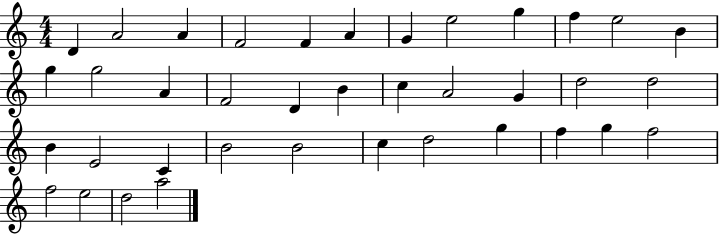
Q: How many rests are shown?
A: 0